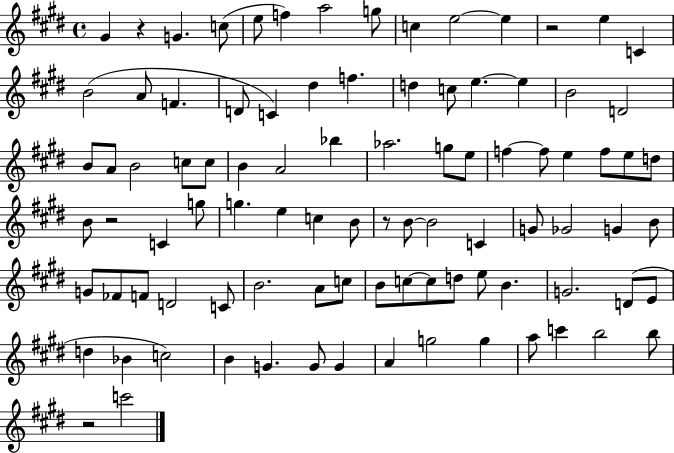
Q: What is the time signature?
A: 4/4